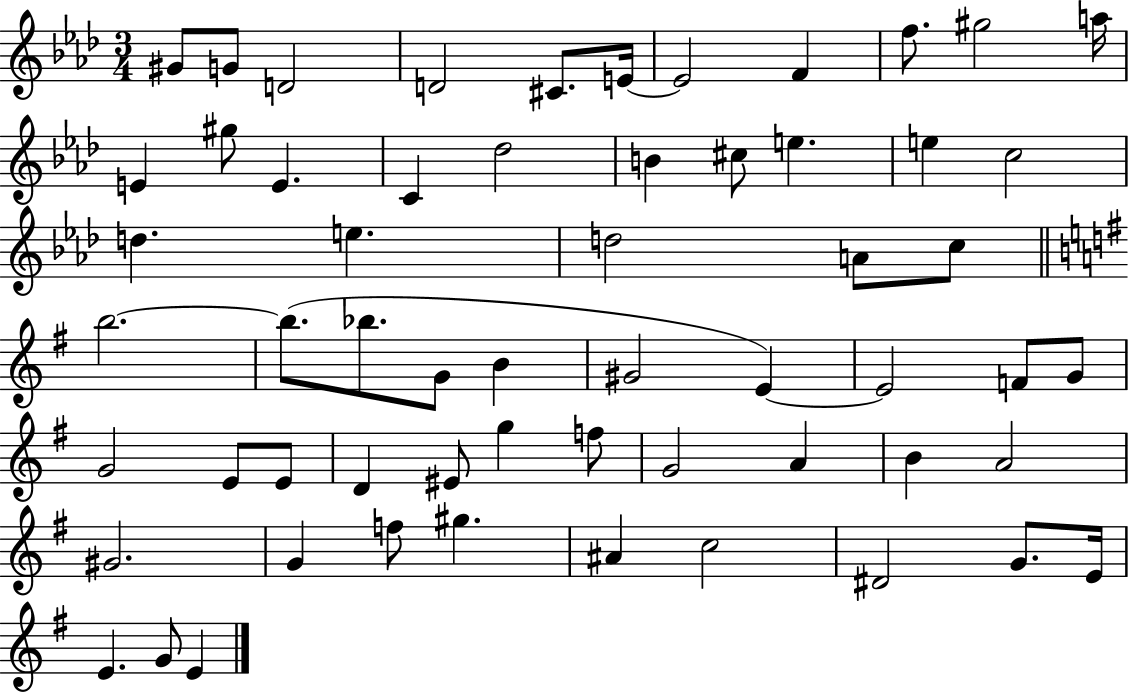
G#4/e G4/e D4/h D4/h C#4/e. E4/s E4/h F4/q F5/e. G#5/h A5/s E4/q G#5/e E4/q. C4/q Db5/h B4/q C#5/e E5/q. E5/q C5/h D5/q. E5/q. D5/h A4/e C5/e B5/h. B5/e. Bb5/e. G4/e B4/q G#4/h E4/q E4/h F4/e G4/e G4/h E4/e E4/e D4/q E#4/e G5/q F5/e G4/h A4/q B4/q A4/h G#4/h. G4/q F5/e G#5/q. A#4/q C5/h D#4/h G4/e. E4/s E4/q. G4/e E4/q